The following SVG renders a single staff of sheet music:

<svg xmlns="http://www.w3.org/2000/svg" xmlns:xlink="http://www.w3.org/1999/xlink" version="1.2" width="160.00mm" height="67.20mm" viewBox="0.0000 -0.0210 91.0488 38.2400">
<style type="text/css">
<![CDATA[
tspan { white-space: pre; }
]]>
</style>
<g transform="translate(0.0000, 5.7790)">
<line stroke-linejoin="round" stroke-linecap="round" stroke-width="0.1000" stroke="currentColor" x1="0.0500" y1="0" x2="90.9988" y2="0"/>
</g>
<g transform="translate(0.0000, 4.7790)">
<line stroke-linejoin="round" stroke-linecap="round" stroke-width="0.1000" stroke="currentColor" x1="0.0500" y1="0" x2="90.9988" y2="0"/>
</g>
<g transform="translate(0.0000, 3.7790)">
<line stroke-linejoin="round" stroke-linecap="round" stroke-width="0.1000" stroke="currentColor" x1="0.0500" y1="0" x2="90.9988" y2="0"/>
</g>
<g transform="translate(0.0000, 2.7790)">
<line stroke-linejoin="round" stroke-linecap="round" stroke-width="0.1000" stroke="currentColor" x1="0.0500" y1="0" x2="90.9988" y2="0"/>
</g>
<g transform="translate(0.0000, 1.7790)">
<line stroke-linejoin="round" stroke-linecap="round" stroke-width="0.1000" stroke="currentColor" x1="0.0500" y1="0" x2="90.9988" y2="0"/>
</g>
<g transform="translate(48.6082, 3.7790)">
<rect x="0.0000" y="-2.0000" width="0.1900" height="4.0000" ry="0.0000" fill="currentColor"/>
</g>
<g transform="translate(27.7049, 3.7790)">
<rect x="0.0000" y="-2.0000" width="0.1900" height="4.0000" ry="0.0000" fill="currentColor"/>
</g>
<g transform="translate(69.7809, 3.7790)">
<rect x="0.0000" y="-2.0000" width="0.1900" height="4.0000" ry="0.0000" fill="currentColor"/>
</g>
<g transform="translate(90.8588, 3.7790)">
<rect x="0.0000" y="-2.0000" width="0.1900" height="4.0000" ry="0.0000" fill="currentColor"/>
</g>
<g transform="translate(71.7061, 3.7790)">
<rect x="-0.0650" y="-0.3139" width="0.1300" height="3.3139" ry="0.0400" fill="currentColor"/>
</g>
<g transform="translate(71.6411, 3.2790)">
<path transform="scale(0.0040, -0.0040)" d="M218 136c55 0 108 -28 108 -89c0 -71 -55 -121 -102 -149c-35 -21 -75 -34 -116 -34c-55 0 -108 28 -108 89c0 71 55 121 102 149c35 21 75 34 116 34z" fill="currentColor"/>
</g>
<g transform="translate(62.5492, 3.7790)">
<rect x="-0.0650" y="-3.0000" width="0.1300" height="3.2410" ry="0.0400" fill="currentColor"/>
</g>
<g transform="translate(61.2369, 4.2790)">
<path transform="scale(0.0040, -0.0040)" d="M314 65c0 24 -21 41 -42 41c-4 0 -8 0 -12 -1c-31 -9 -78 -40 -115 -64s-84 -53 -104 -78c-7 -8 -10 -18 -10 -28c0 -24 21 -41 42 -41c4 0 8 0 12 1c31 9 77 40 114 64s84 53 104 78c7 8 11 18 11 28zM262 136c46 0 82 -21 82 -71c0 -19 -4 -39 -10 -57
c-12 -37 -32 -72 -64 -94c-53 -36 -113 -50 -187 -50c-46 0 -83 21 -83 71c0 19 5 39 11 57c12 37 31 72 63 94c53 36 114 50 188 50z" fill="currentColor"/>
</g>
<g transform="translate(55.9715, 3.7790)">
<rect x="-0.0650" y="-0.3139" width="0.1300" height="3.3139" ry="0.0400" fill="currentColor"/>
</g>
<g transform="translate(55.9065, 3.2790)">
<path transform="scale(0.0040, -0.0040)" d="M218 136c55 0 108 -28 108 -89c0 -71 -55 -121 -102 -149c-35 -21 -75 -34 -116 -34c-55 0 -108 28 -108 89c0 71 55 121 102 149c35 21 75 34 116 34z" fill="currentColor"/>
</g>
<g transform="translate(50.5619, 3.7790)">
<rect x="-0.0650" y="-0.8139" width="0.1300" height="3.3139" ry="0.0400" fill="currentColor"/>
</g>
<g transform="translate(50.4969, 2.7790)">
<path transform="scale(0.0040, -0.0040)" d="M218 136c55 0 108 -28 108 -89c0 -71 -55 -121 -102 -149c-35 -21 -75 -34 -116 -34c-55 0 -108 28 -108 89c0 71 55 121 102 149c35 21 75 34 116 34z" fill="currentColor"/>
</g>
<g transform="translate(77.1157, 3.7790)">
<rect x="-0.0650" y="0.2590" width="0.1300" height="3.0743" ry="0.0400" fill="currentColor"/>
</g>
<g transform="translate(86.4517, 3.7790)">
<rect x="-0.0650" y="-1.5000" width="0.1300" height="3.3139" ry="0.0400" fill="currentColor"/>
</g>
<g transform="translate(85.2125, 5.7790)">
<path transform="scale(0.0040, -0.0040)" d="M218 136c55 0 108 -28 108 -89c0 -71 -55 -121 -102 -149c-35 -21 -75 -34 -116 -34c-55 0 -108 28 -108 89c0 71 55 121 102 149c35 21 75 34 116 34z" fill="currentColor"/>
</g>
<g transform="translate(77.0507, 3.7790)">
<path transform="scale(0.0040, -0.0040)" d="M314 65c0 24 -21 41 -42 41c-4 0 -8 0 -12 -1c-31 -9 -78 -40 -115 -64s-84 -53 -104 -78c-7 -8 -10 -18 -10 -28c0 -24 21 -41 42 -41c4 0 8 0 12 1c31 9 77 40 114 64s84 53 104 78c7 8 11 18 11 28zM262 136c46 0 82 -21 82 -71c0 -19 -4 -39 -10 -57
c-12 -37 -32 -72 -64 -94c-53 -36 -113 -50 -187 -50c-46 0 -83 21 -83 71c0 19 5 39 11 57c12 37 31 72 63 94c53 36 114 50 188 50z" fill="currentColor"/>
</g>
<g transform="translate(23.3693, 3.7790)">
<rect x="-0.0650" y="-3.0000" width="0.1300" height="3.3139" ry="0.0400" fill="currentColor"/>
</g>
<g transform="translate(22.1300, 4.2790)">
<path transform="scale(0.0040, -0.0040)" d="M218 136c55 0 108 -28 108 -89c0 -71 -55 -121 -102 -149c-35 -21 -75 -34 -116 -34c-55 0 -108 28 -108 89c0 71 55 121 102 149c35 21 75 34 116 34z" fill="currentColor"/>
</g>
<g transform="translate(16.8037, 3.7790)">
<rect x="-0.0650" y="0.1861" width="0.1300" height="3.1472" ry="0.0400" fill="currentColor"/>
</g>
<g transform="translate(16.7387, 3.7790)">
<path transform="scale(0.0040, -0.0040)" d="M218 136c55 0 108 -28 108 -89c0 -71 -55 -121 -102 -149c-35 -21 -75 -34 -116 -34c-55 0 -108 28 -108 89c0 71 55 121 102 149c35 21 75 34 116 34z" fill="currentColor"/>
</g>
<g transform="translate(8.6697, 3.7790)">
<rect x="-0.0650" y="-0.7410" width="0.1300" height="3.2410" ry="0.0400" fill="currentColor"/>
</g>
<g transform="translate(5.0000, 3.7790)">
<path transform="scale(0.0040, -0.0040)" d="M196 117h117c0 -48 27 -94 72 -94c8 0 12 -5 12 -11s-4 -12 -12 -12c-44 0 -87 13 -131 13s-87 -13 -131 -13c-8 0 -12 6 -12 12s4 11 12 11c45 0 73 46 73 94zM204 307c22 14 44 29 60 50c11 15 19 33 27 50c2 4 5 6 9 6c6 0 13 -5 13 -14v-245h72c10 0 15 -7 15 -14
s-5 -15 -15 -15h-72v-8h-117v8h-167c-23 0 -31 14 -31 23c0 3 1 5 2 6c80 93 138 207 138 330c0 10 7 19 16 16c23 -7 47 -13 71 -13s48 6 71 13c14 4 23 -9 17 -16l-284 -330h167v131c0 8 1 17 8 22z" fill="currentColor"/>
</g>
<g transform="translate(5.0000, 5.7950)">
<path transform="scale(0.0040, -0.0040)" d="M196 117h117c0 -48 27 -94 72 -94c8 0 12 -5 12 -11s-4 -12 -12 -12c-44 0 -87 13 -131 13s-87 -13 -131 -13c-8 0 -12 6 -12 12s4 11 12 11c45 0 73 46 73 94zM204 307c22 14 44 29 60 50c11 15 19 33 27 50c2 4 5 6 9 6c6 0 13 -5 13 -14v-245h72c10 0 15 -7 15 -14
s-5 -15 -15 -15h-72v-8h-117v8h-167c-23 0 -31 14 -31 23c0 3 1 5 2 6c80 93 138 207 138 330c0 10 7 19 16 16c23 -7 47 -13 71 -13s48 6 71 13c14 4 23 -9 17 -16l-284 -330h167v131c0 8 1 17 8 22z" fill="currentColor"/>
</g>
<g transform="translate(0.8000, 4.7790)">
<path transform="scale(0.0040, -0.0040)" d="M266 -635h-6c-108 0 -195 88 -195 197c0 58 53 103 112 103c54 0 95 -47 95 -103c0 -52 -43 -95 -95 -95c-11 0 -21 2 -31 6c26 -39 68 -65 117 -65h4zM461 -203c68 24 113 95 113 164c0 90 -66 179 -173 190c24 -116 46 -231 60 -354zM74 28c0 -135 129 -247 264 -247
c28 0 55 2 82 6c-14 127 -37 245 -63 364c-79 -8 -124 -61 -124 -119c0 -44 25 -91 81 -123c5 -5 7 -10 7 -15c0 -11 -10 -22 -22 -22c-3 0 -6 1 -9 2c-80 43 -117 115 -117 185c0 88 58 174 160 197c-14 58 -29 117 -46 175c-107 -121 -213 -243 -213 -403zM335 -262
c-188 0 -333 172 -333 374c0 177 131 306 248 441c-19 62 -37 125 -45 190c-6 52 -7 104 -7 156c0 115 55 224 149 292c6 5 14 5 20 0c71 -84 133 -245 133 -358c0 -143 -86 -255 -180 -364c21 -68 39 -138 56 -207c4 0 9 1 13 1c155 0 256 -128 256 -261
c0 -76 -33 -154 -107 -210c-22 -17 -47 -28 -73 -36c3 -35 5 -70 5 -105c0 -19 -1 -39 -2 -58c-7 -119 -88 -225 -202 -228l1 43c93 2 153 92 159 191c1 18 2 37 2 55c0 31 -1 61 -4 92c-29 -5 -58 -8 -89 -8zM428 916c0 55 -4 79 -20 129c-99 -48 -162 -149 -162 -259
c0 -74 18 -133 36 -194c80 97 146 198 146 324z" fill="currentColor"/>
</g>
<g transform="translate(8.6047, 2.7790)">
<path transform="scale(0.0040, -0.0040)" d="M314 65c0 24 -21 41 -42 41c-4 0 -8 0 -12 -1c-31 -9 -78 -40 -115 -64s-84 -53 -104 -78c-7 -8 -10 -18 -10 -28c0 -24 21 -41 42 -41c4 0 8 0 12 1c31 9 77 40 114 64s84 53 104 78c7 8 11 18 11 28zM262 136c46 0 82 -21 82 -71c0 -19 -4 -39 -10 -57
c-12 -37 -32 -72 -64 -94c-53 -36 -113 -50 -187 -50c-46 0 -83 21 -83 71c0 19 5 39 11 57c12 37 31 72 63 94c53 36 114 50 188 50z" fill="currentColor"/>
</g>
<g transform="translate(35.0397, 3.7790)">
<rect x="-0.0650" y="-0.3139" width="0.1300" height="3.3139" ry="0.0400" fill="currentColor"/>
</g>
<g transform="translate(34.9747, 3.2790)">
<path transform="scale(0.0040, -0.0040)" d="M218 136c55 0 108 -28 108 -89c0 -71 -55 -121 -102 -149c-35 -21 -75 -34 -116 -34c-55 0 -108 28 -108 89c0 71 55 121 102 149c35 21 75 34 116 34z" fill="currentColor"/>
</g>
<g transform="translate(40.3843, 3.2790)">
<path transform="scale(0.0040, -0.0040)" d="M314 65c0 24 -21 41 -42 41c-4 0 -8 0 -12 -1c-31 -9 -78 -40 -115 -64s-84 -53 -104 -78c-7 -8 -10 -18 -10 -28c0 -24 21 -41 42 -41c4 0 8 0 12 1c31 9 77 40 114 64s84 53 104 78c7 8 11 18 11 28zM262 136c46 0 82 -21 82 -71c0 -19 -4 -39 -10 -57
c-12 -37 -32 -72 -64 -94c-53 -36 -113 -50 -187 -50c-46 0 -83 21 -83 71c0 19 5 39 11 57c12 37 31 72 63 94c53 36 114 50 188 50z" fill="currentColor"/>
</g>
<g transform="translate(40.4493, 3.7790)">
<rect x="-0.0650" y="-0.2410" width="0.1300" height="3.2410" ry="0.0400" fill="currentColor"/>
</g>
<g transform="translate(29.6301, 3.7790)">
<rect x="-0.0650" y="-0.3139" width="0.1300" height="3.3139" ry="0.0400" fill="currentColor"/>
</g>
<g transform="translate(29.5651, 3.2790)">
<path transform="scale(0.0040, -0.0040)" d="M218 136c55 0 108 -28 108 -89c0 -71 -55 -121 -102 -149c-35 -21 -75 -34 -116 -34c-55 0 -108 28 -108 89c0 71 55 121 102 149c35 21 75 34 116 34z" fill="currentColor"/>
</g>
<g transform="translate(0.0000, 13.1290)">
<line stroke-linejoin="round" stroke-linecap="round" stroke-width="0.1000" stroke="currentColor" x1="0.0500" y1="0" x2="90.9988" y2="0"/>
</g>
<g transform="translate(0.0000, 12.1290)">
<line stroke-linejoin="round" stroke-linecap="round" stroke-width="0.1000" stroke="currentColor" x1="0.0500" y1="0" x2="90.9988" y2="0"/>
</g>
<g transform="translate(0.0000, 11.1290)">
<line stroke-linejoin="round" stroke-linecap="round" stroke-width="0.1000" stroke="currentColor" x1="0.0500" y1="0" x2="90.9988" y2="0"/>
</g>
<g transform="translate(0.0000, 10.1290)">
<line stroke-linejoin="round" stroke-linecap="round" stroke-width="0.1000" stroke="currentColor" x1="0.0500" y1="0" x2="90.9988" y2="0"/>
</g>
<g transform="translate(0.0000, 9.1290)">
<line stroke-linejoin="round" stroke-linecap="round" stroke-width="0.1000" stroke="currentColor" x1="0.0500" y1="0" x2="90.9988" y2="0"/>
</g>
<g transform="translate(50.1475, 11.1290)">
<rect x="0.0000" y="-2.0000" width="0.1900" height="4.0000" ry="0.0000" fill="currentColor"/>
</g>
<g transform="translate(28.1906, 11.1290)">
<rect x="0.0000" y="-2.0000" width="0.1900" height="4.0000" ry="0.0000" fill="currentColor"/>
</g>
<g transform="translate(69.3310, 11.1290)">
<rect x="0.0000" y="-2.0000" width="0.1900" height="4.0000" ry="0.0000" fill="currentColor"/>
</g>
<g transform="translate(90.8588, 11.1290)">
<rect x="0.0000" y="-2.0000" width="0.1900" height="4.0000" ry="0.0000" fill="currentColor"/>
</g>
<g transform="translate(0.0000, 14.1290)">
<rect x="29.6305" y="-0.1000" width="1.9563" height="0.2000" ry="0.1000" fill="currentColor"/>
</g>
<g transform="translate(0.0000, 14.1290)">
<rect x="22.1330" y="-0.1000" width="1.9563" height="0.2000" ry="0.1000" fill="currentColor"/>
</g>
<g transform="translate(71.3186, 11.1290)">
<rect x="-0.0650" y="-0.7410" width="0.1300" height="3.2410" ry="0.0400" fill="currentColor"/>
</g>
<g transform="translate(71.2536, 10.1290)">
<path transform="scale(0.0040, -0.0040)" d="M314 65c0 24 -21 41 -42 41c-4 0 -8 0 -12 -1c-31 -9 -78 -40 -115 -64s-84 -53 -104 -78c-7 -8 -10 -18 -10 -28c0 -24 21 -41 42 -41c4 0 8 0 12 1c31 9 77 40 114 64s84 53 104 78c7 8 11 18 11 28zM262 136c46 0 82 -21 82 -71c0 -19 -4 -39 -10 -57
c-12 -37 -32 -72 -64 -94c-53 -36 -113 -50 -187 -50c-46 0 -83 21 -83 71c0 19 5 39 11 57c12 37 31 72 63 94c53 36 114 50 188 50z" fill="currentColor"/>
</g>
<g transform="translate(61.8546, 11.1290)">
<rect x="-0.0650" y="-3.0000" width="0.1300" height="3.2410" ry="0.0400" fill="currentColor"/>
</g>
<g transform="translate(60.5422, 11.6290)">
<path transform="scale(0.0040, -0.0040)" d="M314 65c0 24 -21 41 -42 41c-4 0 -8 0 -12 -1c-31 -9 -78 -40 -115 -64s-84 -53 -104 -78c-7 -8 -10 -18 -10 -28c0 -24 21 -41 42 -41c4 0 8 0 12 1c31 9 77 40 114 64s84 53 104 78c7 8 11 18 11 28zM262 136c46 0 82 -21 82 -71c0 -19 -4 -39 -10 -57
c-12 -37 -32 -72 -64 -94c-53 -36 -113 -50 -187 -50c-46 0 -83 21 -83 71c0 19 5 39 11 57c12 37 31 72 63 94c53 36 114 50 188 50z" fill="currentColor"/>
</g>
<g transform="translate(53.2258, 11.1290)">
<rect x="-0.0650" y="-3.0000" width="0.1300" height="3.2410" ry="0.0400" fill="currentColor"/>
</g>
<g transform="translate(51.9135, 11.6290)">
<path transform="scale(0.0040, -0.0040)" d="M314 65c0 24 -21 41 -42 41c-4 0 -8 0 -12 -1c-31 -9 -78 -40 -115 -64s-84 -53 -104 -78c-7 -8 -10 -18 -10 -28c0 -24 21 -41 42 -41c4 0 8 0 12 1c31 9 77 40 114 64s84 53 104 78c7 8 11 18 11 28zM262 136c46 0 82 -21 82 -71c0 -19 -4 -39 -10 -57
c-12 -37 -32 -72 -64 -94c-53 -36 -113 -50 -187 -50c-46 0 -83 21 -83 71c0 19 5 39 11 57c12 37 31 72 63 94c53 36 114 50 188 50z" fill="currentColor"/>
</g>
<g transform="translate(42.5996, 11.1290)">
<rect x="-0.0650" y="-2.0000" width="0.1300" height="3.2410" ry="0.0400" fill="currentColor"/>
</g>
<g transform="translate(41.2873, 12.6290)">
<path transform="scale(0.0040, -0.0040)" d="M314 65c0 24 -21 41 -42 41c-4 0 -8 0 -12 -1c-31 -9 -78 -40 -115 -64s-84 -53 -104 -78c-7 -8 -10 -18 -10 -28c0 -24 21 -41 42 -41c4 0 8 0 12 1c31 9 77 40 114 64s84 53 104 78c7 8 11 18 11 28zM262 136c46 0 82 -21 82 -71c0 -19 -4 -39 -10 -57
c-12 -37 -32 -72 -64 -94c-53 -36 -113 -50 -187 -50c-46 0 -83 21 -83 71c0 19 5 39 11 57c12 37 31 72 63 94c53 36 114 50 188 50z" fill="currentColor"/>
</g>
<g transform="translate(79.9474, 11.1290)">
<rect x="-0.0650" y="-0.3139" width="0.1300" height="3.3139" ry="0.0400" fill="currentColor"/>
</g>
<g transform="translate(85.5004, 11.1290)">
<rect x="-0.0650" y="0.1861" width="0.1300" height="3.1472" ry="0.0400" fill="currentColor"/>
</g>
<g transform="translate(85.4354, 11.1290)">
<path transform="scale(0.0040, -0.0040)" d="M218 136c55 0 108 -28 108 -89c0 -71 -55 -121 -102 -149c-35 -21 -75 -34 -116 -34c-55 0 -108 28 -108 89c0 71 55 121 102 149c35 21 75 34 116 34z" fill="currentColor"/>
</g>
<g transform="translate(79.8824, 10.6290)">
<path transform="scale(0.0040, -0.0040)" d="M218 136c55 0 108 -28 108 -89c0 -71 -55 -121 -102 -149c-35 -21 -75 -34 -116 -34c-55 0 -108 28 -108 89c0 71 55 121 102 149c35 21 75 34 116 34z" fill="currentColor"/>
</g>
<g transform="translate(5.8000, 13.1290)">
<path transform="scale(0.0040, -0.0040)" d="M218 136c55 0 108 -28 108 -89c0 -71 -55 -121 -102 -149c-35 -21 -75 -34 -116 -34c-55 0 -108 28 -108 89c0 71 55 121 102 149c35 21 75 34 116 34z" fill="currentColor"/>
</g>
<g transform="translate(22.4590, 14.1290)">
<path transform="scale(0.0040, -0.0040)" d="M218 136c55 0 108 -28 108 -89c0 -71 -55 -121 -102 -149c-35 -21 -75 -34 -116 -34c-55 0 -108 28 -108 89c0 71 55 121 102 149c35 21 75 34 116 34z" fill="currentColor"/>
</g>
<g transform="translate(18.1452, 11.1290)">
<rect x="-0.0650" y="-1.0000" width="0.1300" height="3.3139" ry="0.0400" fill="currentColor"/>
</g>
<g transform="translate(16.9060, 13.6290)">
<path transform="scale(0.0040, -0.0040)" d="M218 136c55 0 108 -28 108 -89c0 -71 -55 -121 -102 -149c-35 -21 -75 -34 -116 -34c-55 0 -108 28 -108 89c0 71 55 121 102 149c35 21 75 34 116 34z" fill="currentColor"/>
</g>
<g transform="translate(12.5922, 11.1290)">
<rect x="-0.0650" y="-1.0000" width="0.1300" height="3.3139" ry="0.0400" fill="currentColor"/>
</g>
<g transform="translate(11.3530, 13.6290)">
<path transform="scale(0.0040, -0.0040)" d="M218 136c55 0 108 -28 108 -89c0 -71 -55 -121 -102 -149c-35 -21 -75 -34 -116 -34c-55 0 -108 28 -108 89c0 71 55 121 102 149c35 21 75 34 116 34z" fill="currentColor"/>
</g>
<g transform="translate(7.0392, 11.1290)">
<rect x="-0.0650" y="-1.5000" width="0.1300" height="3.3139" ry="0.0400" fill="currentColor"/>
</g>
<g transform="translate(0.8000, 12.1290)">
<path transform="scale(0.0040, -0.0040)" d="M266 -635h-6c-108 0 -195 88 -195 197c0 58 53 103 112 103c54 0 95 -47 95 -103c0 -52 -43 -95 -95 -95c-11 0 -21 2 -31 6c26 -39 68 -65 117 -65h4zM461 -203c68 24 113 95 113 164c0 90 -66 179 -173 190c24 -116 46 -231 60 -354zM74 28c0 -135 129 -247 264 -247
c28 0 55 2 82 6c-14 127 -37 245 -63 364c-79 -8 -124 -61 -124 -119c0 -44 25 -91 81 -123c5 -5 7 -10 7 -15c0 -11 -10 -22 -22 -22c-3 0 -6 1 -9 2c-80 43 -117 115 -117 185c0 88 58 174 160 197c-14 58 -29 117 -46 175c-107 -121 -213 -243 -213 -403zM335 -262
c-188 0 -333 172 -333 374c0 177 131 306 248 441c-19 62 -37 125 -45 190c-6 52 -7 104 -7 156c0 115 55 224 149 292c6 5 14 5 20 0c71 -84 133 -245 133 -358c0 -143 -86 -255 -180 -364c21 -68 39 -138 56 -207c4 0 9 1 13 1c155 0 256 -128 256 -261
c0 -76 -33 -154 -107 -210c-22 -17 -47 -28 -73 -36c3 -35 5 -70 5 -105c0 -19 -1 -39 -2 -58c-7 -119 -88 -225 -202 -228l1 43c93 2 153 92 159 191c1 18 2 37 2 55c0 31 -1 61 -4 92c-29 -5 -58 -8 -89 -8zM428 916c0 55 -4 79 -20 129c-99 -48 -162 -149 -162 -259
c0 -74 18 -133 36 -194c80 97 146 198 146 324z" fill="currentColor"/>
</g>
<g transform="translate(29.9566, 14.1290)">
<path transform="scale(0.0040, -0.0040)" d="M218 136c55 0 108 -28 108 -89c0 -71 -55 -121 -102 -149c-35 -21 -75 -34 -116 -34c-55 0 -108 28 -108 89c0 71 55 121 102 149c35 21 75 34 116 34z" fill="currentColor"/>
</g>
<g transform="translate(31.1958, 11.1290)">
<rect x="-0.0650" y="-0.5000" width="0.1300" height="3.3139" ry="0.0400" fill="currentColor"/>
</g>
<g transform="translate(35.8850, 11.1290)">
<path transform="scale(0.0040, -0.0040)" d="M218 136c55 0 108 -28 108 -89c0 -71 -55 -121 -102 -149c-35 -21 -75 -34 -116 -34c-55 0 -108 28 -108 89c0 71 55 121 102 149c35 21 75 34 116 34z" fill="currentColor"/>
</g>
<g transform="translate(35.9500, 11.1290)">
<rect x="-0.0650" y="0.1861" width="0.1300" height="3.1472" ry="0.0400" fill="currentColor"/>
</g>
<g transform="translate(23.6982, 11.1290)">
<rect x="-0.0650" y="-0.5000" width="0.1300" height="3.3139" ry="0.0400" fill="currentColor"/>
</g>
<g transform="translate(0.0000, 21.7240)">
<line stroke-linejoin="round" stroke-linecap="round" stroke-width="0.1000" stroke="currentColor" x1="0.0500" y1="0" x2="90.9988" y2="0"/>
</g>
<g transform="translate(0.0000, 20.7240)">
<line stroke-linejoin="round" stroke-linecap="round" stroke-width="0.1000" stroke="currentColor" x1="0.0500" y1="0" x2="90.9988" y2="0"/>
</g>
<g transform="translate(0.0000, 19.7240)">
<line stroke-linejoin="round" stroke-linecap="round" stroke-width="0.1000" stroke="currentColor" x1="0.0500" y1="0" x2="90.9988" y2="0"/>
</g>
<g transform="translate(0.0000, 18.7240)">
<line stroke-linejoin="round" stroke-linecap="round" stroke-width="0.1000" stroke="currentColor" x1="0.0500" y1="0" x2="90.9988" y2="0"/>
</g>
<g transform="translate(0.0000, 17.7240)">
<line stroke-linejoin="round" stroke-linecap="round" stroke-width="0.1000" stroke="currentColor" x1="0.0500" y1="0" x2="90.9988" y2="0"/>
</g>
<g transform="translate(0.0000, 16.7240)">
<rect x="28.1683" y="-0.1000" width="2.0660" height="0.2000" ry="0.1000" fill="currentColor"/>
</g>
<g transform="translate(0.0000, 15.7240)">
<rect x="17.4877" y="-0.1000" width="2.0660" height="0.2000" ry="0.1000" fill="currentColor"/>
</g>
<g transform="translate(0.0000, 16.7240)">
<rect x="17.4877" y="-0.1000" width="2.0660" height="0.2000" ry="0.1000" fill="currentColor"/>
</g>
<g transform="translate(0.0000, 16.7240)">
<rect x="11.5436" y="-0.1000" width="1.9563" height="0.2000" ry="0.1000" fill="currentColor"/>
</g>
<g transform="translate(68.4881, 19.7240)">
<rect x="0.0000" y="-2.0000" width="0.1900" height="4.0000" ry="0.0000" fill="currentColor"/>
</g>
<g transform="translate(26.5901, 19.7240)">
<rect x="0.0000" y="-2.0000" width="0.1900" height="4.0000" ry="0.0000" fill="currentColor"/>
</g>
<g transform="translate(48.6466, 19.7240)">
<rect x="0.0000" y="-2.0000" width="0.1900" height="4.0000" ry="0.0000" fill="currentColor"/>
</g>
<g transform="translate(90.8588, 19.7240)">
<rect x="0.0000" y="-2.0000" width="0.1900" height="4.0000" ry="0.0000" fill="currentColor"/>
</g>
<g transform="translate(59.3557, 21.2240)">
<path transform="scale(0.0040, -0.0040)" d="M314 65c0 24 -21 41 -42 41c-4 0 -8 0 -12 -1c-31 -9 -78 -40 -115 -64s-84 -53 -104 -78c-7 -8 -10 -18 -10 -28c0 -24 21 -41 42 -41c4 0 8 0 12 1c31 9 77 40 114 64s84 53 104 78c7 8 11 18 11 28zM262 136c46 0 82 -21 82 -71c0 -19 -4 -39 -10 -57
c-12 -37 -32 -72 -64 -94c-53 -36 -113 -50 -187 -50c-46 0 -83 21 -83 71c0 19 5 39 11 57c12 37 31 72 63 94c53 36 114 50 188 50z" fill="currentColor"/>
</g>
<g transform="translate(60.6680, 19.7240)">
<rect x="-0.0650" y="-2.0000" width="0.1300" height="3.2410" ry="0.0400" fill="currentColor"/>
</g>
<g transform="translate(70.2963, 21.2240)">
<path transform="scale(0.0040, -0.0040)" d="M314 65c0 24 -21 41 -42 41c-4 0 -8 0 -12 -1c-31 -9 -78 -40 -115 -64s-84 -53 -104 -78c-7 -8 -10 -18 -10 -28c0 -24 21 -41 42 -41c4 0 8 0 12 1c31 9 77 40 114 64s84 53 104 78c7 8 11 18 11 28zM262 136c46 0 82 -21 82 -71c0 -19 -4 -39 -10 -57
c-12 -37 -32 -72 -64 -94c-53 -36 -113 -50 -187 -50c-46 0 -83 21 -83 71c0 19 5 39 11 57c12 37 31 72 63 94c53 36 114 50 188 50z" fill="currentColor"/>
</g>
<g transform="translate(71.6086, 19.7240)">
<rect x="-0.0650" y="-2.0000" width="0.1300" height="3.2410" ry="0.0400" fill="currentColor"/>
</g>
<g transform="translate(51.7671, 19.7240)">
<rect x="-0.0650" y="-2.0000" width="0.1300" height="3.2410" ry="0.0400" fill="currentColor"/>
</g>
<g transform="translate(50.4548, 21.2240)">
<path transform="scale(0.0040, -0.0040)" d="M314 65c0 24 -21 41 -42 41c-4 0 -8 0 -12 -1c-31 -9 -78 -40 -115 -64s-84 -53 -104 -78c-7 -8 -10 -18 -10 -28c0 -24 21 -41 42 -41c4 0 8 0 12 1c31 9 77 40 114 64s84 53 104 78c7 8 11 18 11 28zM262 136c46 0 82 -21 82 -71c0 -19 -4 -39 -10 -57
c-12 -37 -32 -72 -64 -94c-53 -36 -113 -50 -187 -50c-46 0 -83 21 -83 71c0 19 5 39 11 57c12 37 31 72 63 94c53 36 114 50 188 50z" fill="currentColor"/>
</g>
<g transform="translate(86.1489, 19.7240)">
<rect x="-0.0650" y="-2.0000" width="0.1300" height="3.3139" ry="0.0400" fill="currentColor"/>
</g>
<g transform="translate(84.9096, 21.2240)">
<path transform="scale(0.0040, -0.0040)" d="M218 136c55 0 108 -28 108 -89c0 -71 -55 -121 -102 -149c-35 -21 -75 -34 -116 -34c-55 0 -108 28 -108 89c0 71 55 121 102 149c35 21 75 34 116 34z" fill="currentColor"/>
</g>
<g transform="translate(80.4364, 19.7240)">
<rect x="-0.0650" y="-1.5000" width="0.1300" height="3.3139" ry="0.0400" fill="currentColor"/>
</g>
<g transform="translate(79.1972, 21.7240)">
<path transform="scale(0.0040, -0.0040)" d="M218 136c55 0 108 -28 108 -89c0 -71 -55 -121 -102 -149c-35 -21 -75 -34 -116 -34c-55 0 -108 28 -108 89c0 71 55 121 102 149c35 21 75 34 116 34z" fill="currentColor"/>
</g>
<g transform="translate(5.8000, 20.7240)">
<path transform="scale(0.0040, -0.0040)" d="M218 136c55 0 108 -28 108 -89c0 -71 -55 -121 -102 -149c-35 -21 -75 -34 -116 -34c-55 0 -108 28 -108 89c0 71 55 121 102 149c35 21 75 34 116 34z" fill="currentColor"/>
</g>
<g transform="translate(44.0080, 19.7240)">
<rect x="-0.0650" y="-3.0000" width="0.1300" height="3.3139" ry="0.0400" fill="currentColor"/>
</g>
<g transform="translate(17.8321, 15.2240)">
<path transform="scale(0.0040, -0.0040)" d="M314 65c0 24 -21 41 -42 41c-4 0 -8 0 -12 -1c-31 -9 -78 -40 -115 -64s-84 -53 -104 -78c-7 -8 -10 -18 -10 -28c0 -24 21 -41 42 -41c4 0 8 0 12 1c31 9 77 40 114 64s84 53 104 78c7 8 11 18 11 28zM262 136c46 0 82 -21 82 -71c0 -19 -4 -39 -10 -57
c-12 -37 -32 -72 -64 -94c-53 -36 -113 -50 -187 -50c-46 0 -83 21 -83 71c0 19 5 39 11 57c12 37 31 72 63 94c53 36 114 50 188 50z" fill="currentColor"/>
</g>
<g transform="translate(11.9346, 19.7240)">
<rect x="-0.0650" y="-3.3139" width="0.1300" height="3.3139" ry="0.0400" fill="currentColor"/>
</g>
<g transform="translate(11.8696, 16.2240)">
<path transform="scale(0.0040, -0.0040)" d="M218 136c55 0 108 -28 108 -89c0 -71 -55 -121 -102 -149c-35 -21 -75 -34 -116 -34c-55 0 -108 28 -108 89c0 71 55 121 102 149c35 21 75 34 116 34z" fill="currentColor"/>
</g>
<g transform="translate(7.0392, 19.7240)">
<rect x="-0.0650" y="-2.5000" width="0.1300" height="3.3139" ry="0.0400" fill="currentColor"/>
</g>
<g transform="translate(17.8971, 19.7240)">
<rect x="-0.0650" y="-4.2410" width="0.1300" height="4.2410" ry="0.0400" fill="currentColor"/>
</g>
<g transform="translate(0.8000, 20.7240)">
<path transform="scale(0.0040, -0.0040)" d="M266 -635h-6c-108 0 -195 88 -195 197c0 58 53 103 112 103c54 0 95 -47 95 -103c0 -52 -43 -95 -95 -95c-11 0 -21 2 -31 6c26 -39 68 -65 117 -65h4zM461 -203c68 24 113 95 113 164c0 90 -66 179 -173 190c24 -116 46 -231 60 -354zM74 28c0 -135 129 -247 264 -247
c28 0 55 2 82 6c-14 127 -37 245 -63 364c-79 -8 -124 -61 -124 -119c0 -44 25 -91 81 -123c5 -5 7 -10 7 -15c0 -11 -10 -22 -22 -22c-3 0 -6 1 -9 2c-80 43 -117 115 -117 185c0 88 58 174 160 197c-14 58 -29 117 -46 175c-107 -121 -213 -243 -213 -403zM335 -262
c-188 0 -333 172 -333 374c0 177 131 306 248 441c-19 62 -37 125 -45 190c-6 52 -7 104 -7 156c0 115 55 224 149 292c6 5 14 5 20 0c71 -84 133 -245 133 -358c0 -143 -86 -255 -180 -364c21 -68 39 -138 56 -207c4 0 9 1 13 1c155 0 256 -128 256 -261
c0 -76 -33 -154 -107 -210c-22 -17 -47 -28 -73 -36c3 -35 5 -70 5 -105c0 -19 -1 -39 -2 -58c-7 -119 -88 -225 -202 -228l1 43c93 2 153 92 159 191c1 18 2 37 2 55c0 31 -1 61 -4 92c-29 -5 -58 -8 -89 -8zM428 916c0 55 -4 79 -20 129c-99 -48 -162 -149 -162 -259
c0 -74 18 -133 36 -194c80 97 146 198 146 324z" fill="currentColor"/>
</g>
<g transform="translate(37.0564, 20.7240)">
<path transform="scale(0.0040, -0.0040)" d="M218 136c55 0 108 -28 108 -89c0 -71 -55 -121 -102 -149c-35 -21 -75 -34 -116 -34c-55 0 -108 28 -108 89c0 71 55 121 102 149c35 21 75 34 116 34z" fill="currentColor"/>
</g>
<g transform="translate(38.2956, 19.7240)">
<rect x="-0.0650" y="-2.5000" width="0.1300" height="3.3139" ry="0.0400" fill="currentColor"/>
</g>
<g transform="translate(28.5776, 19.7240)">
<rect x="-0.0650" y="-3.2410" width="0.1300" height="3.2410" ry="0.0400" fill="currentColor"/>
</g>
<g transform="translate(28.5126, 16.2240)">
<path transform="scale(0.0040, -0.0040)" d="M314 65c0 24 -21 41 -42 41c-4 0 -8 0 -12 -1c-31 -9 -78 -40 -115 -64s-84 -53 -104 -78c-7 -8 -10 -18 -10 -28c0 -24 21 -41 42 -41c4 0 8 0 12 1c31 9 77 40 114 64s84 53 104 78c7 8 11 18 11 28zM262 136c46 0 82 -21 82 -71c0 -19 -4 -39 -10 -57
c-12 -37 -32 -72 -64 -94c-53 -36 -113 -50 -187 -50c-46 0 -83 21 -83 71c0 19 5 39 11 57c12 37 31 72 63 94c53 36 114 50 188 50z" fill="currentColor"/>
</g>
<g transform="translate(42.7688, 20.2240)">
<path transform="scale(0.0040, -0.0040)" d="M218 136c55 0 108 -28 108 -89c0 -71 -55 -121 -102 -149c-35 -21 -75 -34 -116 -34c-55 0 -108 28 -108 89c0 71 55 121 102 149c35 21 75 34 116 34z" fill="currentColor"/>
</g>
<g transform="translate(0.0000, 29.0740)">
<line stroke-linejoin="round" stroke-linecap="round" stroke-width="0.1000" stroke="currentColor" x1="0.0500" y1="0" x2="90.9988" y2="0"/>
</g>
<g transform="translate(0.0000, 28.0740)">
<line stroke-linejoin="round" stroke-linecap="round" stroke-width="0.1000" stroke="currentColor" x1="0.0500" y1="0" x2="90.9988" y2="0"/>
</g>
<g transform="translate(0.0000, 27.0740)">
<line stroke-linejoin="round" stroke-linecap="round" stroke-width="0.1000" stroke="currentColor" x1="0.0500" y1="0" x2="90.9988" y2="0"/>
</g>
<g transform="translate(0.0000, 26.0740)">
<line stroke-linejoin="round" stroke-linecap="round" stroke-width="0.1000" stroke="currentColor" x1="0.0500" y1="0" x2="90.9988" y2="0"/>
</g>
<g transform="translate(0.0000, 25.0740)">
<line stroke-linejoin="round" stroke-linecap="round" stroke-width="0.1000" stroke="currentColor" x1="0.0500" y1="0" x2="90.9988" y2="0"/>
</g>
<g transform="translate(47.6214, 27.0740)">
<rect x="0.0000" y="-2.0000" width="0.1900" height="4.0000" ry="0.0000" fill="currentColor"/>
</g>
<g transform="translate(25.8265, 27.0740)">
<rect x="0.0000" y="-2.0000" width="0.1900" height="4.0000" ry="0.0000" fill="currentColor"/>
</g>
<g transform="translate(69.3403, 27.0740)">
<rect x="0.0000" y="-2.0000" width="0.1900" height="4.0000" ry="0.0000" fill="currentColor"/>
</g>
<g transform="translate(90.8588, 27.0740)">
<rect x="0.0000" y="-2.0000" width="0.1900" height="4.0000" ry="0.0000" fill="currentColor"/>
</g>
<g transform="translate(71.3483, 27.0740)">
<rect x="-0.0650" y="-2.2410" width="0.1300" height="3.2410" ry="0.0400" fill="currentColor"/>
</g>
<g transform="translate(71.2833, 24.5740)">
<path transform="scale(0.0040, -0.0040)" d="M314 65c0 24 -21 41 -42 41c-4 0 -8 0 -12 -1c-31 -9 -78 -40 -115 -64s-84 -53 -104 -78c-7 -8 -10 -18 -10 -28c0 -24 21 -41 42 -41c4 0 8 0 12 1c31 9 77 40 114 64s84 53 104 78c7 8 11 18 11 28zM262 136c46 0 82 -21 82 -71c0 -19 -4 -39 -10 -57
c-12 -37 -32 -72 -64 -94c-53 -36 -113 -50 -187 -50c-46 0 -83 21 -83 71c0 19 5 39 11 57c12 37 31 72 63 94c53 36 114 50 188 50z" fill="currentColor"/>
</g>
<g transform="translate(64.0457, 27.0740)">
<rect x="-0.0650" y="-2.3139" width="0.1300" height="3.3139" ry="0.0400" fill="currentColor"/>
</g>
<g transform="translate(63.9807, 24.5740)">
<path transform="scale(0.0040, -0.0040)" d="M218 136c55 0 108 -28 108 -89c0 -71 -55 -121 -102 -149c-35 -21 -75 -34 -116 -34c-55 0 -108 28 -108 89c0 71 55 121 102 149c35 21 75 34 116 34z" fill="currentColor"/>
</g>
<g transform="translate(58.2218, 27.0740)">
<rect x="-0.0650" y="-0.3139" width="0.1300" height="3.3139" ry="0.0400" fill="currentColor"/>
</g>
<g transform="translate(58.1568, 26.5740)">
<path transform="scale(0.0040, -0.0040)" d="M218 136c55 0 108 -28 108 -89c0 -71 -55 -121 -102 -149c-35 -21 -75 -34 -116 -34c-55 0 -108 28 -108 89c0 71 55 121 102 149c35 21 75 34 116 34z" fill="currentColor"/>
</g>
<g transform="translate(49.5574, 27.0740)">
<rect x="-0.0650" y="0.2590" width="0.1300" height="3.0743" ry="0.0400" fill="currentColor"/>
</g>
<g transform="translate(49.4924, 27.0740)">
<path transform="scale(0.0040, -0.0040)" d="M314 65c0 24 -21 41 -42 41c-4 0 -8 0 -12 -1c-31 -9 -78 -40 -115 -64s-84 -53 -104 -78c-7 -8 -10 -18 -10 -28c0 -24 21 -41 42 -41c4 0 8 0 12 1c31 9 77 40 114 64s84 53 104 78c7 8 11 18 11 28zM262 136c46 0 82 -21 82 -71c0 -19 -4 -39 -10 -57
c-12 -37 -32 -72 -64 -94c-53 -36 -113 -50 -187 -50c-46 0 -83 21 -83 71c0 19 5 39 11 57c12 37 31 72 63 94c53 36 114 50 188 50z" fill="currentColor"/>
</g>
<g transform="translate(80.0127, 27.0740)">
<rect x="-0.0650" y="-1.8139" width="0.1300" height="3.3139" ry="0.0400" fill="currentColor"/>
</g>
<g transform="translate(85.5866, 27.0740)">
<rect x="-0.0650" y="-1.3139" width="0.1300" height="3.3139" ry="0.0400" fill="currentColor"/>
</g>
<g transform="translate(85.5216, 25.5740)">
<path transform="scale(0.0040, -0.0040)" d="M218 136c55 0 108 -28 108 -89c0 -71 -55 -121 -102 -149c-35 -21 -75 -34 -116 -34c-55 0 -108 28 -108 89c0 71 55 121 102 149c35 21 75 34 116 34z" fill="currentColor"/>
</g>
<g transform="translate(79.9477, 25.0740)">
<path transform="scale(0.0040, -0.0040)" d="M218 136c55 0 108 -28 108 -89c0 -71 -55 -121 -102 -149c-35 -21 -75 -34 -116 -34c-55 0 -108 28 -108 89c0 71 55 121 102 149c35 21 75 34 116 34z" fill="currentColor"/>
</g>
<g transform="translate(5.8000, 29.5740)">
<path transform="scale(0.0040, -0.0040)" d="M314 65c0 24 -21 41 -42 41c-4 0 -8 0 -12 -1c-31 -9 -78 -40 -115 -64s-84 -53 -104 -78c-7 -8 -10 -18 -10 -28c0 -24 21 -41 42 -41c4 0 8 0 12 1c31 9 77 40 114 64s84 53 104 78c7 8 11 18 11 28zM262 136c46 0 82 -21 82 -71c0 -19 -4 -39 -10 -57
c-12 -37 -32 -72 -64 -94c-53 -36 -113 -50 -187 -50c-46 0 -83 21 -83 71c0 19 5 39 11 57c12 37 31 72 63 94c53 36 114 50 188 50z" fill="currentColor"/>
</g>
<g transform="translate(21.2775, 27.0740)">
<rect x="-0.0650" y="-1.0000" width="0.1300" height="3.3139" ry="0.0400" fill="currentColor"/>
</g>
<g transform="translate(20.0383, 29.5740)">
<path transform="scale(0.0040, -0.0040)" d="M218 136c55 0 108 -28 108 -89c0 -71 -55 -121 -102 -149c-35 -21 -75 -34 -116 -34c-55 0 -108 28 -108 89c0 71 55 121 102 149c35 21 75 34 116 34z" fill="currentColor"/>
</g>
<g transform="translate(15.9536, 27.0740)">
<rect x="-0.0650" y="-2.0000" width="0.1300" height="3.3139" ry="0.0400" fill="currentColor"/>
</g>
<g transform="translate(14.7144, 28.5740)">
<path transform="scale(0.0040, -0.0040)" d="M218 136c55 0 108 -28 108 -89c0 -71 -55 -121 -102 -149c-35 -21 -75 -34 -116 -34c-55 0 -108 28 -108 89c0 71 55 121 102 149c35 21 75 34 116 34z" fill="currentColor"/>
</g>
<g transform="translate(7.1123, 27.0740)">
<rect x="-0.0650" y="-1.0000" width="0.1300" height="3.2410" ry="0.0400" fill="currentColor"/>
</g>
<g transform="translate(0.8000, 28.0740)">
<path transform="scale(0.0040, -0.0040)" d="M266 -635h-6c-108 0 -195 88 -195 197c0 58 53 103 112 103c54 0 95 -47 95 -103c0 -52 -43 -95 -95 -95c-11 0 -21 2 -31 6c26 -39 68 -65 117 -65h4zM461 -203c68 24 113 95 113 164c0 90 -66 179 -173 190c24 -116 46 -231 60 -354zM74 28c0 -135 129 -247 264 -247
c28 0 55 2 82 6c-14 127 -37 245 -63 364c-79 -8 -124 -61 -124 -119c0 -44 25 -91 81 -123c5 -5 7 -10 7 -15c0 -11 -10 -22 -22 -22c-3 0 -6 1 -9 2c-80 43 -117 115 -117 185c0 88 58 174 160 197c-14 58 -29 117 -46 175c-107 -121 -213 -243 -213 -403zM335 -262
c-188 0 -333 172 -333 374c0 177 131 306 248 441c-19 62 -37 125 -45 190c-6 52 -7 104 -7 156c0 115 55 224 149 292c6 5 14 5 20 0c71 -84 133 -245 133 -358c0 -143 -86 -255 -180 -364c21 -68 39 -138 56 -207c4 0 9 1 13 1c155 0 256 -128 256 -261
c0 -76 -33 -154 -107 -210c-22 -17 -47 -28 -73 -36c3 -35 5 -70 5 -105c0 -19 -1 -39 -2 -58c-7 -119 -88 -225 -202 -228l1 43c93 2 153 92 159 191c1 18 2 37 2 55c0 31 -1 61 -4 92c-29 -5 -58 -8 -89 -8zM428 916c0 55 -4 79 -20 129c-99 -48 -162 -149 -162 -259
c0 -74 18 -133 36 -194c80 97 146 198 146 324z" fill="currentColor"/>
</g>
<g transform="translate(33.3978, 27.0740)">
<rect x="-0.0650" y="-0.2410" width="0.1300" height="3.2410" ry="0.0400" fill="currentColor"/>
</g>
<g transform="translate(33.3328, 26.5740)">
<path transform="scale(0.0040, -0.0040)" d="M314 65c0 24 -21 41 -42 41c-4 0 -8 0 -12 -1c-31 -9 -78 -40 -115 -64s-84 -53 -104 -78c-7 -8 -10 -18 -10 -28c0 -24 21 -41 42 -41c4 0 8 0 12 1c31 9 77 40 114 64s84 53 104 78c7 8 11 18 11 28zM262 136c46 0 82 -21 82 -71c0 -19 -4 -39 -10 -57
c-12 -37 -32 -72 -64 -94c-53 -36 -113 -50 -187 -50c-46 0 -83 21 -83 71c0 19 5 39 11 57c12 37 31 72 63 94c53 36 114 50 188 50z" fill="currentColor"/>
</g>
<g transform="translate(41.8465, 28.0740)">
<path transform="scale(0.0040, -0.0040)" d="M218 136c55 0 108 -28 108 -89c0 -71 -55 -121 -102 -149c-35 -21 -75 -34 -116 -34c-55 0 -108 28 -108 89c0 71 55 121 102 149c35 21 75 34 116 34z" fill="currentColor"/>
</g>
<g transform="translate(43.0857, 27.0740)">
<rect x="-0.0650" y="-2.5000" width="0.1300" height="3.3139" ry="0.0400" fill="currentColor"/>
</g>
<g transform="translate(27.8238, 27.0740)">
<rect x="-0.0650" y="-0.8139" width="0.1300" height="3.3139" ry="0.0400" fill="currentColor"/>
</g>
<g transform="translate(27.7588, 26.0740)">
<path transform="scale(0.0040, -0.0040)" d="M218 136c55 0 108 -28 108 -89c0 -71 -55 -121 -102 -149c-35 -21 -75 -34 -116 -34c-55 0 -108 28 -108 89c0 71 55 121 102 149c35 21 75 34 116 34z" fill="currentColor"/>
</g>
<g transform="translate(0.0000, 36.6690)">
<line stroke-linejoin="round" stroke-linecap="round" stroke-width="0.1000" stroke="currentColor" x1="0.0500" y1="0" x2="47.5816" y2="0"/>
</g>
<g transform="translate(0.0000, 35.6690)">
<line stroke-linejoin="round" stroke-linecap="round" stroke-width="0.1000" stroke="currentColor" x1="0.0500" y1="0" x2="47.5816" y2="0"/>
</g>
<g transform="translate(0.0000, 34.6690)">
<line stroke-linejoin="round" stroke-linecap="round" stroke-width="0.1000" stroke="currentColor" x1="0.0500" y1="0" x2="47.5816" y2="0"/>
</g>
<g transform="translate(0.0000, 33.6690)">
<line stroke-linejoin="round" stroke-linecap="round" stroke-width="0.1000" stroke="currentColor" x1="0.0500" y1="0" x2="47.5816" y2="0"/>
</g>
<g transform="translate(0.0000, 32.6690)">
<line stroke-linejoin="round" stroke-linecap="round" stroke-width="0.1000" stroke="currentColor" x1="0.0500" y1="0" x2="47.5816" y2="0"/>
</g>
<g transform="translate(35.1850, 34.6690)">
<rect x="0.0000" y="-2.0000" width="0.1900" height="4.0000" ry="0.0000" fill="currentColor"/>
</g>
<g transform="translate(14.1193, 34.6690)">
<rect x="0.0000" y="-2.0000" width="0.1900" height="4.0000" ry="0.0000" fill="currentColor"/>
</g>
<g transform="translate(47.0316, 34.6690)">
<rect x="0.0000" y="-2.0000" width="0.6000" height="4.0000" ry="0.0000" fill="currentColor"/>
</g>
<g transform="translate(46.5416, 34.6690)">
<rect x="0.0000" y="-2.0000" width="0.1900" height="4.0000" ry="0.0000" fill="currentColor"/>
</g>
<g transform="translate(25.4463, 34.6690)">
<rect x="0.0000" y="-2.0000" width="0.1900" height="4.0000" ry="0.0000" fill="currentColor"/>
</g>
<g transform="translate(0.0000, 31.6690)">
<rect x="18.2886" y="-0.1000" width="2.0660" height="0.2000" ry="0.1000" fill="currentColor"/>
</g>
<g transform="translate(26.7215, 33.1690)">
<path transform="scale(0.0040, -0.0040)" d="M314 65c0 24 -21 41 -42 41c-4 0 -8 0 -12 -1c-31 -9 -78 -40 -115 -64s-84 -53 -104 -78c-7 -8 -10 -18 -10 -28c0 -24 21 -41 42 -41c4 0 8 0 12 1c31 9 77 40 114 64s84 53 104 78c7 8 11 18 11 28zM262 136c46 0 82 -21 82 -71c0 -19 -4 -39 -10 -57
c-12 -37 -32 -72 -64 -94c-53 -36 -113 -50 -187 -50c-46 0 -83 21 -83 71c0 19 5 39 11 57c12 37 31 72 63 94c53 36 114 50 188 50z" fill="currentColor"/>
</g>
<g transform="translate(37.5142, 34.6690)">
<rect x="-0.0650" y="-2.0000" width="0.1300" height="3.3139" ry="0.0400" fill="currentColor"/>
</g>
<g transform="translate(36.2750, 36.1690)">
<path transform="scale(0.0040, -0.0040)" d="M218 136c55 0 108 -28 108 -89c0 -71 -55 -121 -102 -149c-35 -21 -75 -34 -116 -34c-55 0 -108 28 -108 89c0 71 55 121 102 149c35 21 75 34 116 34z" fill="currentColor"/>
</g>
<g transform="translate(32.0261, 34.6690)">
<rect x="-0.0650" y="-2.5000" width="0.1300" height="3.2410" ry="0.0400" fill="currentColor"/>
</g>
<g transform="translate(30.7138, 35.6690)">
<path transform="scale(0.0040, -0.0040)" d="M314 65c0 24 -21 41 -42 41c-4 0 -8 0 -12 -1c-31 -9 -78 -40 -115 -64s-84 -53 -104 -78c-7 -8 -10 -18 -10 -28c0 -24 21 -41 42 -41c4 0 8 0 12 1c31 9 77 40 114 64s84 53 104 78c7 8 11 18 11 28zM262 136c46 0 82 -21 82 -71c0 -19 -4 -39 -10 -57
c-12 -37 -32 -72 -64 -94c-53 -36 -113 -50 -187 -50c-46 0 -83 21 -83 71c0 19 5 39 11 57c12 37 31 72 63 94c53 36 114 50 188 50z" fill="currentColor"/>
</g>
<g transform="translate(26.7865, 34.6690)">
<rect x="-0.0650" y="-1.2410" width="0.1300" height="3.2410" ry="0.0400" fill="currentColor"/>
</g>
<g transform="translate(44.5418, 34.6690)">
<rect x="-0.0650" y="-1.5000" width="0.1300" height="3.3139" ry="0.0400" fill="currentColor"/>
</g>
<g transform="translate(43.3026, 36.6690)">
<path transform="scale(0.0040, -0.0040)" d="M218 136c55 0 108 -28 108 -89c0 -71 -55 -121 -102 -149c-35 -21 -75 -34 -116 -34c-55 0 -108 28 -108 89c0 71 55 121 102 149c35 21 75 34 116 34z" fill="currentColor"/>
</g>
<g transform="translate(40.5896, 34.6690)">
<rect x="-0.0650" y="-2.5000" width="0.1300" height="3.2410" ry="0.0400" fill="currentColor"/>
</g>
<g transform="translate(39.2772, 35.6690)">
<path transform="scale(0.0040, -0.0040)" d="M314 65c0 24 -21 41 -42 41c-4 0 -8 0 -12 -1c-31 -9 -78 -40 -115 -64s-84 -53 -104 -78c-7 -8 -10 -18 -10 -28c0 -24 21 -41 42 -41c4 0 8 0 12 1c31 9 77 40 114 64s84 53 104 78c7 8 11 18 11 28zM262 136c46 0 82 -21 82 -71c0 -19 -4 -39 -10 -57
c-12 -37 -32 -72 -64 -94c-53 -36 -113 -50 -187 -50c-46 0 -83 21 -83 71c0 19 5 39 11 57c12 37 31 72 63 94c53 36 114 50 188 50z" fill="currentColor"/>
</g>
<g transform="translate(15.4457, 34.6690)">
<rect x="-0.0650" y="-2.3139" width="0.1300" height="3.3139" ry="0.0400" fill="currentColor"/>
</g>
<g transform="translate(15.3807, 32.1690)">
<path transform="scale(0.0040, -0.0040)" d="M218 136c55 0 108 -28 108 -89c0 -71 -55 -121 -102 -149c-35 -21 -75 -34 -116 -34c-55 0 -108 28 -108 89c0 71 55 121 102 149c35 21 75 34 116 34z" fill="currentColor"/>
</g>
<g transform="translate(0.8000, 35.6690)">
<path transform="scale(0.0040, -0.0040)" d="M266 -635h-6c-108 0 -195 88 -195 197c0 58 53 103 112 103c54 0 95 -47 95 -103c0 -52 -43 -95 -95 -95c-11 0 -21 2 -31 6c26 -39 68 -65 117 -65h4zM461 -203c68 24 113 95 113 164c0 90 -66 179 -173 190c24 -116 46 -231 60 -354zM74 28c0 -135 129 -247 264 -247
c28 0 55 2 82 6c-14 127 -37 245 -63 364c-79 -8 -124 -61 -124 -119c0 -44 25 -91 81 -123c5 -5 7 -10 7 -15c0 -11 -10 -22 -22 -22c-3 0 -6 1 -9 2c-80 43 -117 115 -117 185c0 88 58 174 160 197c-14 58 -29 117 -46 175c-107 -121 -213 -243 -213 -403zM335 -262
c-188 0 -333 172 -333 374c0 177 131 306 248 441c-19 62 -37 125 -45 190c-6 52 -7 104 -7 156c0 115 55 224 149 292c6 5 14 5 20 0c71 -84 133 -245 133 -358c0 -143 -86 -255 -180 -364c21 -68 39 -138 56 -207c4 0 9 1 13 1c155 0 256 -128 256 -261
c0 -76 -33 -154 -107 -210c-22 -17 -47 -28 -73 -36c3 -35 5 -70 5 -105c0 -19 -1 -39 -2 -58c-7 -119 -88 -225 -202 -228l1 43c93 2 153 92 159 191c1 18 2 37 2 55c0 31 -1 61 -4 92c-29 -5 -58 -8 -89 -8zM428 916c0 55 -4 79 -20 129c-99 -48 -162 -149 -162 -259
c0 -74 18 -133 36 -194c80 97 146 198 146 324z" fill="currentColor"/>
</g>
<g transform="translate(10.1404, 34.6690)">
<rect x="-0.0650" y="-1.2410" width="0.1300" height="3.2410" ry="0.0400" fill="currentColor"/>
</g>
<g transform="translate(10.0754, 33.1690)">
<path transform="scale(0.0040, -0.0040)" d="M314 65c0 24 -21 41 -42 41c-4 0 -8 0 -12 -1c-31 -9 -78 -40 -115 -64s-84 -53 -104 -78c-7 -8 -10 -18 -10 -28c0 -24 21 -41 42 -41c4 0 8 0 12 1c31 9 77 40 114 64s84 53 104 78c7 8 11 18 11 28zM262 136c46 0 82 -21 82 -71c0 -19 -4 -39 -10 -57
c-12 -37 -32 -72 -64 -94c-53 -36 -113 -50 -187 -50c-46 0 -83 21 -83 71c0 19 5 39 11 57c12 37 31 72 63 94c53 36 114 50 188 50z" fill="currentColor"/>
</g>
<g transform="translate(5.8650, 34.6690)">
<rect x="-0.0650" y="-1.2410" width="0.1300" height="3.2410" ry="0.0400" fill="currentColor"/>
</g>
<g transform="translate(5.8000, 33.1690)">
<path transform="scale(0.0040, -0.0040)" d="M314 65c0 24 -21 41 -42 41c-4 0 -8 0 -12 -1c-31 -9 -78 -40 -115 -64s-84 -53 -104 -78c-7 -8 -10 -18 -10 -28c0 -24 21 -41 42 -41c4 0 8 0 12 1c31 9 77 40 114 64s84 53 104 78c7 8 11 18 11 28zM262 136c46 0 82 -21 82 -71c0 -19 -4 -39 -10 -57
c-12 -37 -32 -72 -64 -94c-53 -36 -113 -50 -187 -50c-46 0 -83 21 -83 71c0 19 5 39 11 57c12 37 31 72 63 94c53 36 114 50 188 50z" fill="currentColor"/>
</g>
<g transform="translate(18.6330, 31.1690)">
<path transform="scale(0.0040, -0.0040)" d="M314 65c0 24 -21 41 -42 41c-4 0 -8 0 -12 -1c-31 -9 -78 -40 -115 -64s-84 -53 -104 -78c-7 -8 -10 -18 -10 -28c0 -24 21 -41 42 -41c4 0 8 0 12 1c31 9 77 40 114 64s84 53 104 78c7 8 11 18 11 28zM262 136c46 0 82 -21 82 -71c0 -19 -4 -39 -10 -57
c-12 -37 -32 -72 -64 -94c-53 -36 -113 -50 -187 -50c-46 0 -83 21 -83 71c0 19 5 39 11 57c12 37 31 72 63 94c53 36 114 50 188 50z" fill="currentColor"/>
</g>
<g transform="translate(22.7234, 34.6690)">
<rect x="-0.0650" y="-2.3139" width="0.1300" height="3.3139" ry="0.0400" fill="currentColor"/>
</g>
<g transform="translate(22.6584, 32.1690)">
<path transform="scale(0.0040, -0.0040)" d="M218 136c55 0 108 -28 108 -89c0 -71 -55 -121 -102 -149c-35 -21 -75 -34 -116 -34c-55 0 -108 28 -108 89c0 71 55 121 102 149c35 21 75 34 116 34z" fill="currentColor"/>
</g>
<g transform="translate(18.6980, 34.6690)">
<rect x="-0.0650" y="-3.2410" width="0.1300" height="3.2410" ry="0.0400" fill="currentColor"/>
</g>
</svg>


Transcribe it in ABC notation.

X:1
T:
M:4/4
L:1/8
K:C
d4 B2 A2 | c2 c2 c4 | d2 c2 A4 | c2 B4 E2 |
E2 D2 D2 C2 | C2 B2 F4 | A4 A4 | d4 c2 B2 |
G2 b2 d'4 | b4 G2 A2 | F4 F4 | F4 E2 F2 |
D4 F2 D2 | d2 c4 G2 | B4 c2 g2 | g4 f2 e2 |
e4 e4 | g2 b4 g2 | e4 G4 | F2 G4 E2 |]